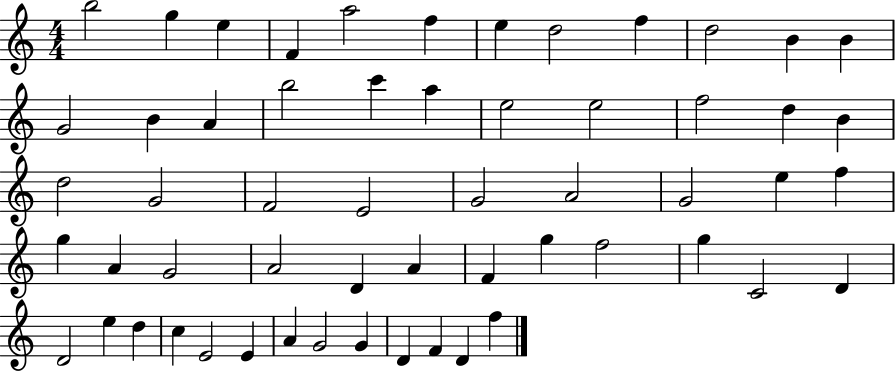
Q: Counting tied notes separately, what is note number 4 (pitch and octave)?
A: F4